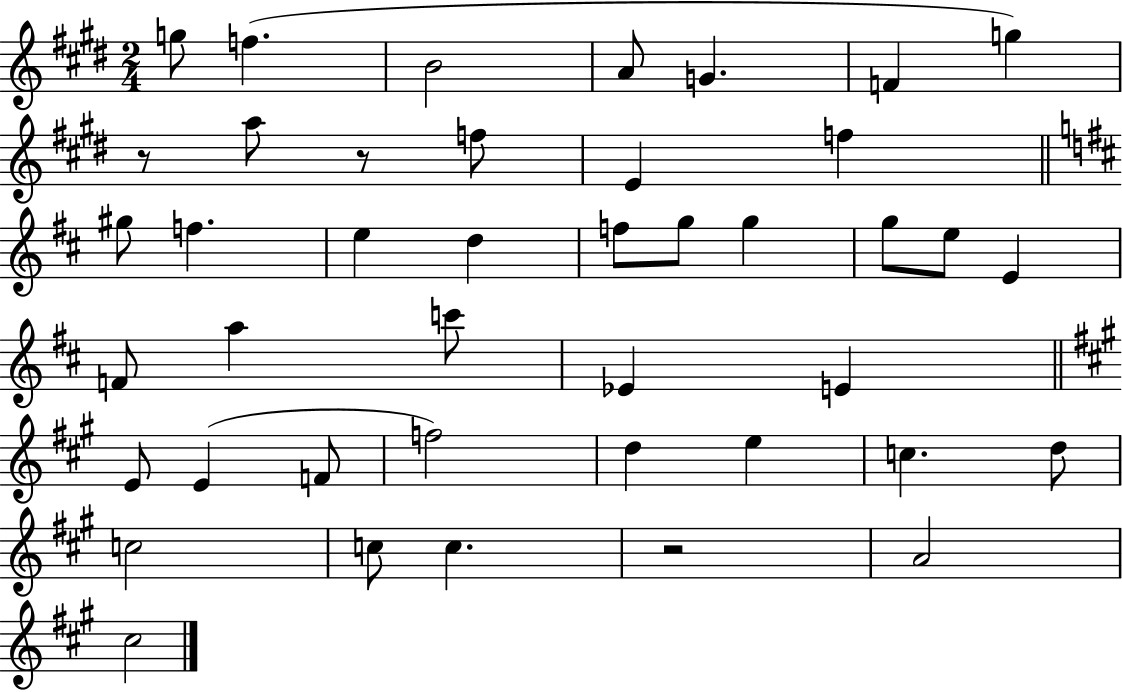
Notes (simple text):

G5/e F5/q. B4/h A4/e G4/q. F4/q G5/q R/e A5/e R/e F5/e E4/q F5/q G#5/e F5/q. E5/q D5/q F5/e G5/e G5/q G5/e E5/e E4/q F4/e A5/q C6/e Eb4/q E4/q E4/e E4/q F4/e F5/h D5/q E5/q C5/q. D5/e C5/h C5/e C5/q. R/h A4/h C#5/h